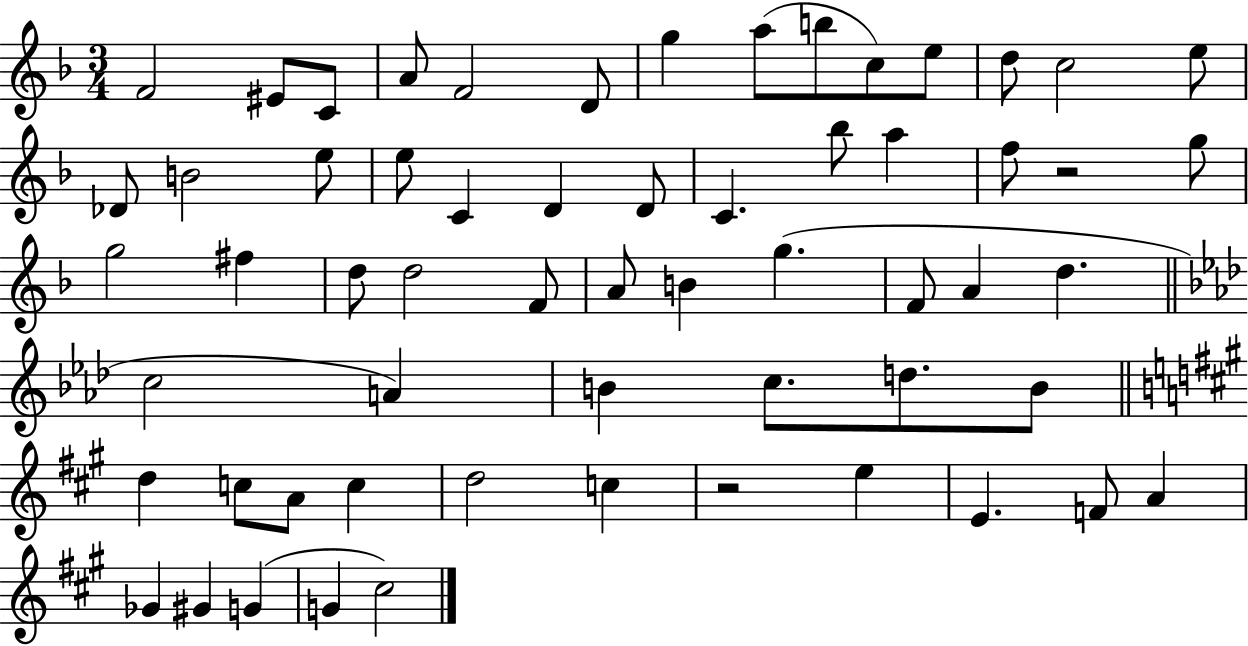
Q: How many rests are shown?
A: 2